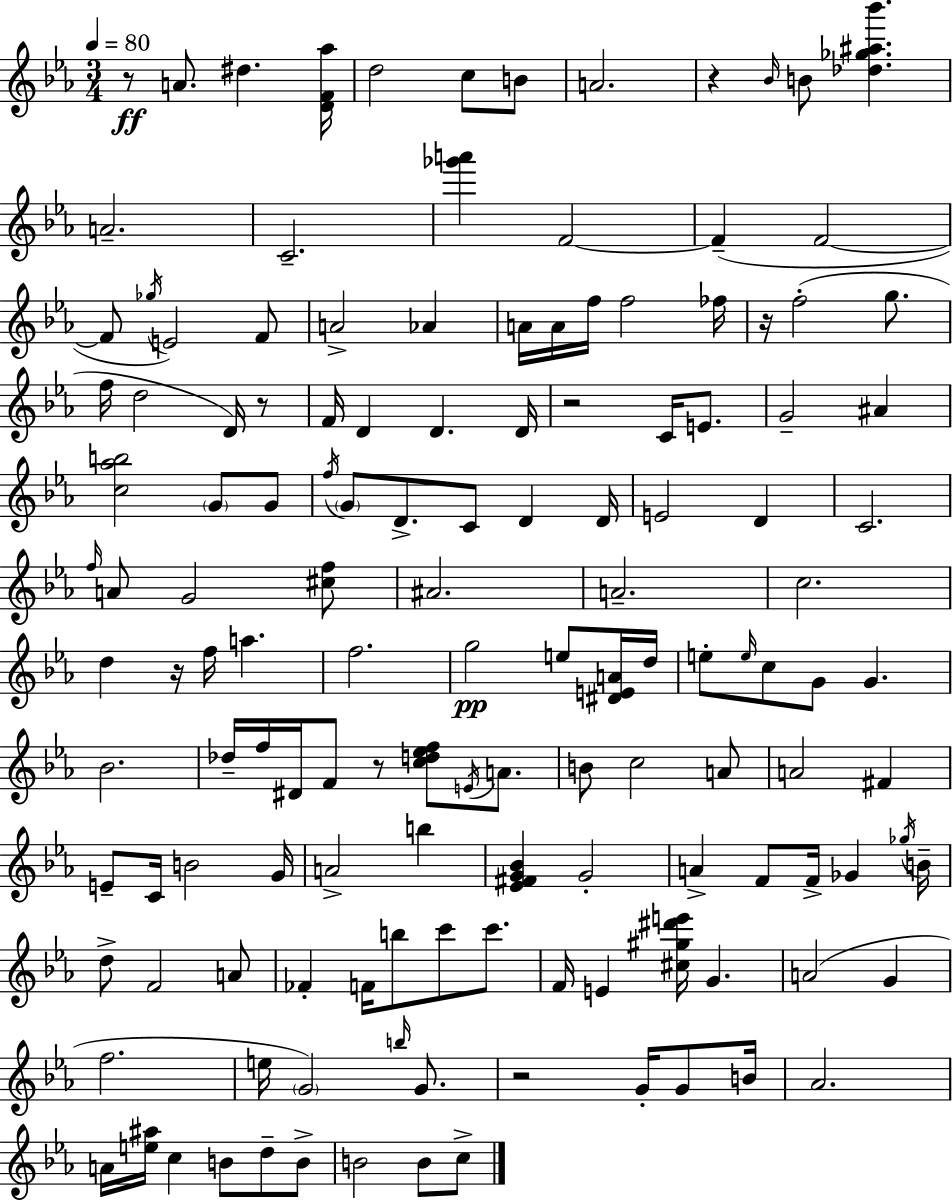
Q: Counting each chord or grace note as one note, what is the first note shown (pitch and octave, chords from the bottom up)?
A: A4